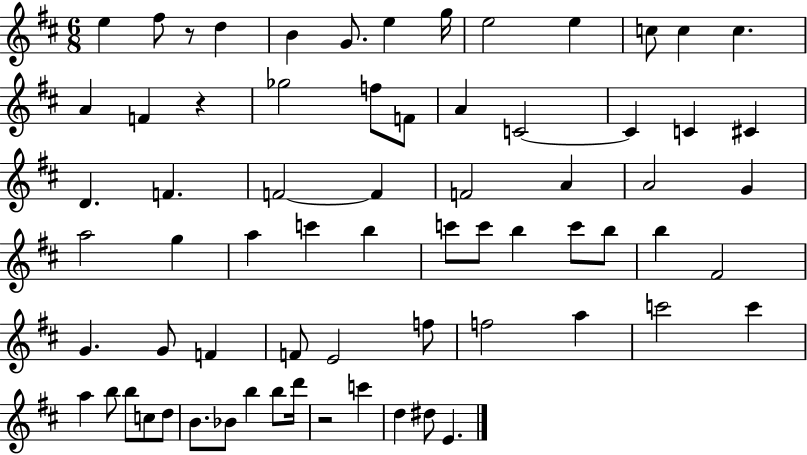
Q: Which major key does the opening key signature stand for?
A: D major